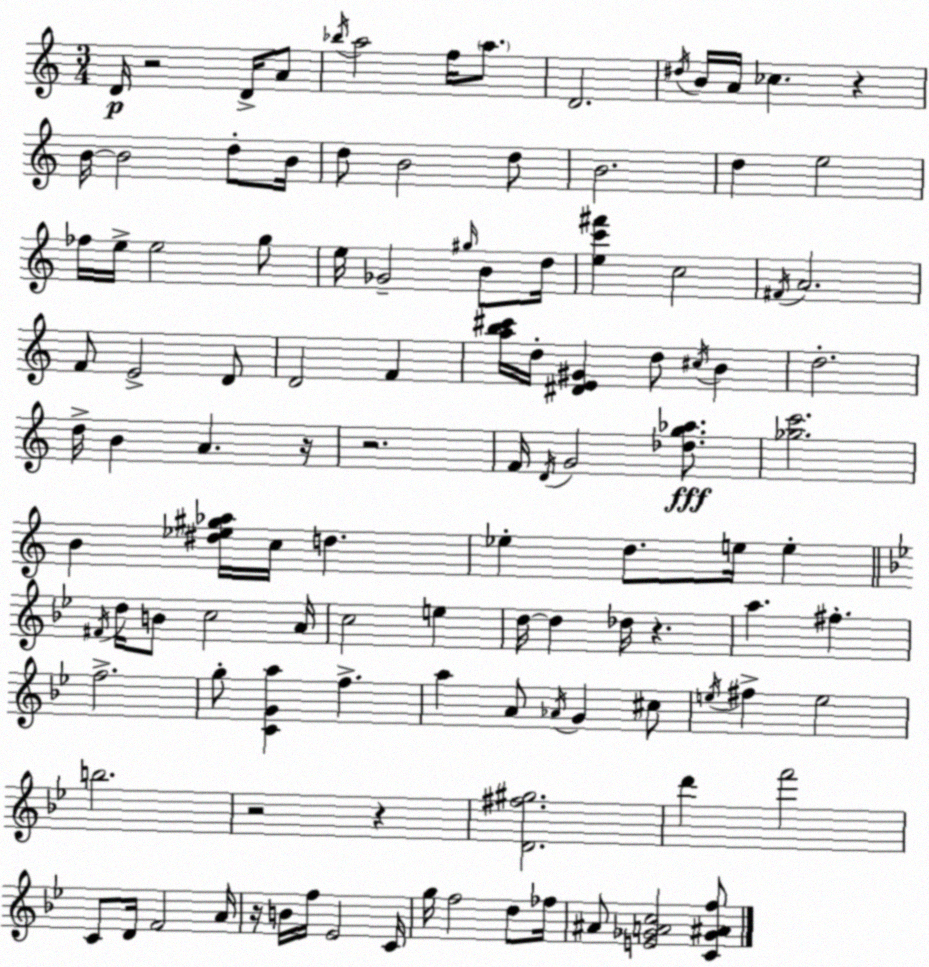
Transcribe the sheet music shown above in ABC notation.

X:1
T:
M:3/4
L:1/8
K:C
!p!D/2 z4 !accent!D/2 A | {/_b/2} a4 f/2 a3/2 | D6 | {/^d/2} B/2 A/2 _c3 z2 |
B/2- B4 .d B/2 | d B4 d | B6 | d2 e4 |
_f/2 !accent!e/2 e4 g | e/2 !tenuto!_G4 {^g/2} B d/2 | [ec'^f']2 c4 | {/^F/2} A6 |
F !accent!E4 D | D4 F2 | [ab^c']/2 .d/2 [^DE^G]2 =d {/^c/2} B2 | .d6 |
!accent!d/2 B2 A3 z/2 | z6 | F/2 {/D/2} G4 !fff![_dg_a]3/2 | [_gc']6 |
B2 [^d_e^g_a]/2 c/2 =d3 | ._e2 d3/2 =e/2 .=e2 ||
K:Bb
{/^F/2} d/2 =B c4 A/2 | c4 =e2 | d/2- d2 _d/2 z3 | a3 .^f3 |
!accent!f6 | .g [CGa]2 !accent!f3 | a2 A {/_A/2} G2 ^c | {/=e/2} !accent!^f2 =e4 |
=b6 | z4 z2 | [D^f^g]6 | d'2 f'4 |
C D/2 F4 A/2 | z/2 =B/2 f/2 E4 C/2 | g/2 f4 d _f/2 | ^A [=E_G=Ac]4 [C_G^Af] |]